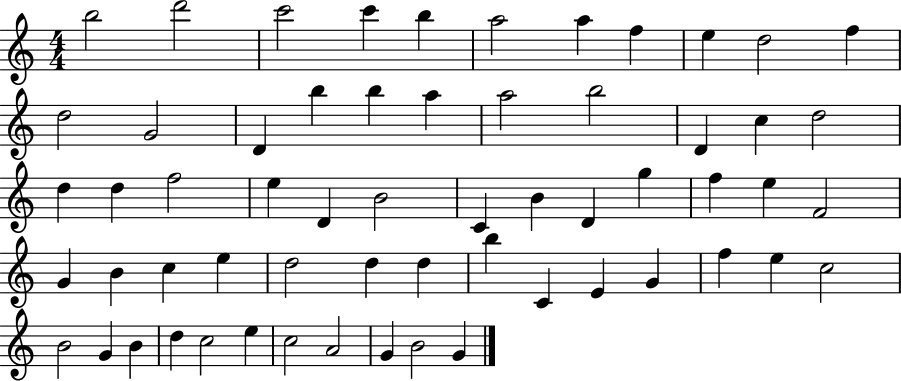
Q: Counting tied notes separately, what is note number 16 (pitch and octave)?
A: B5